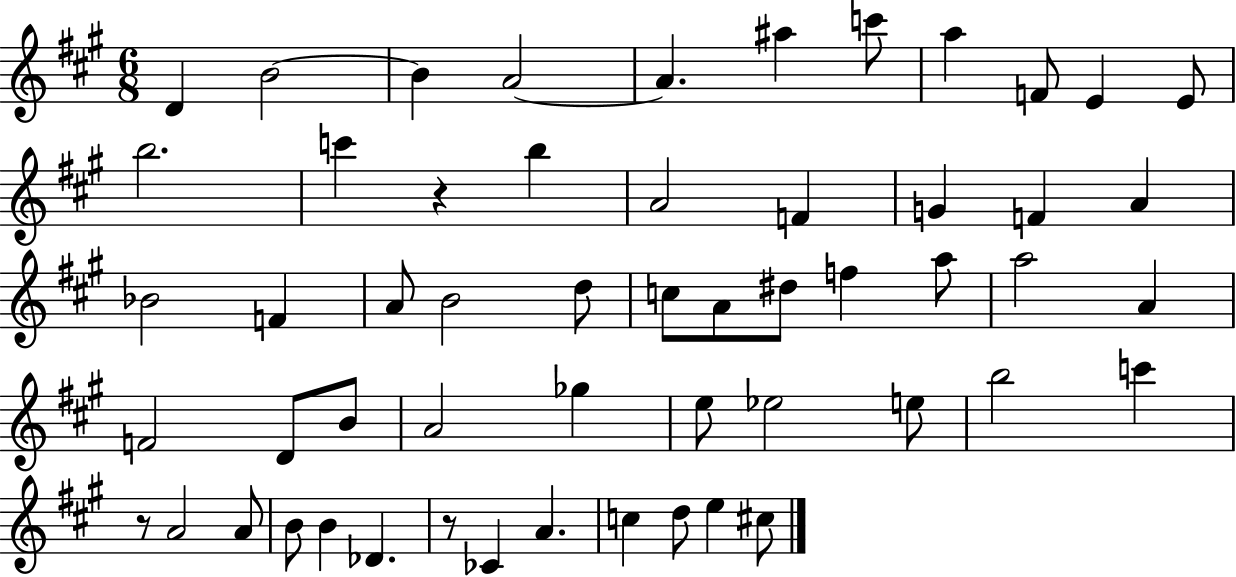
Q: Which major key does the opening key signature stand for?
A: A major